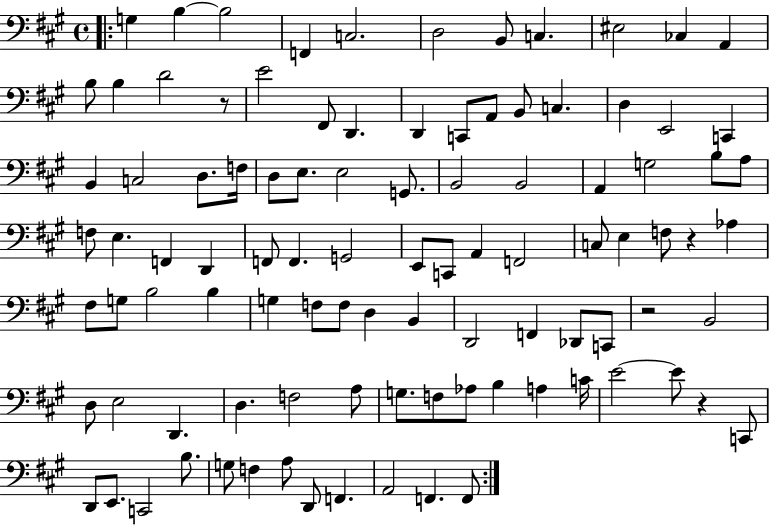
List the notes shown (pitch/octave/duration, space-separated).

G3/q B3/q B3/h F2/q C3/h. D3/h B2/e C3/q. E#3/h Cb3/q A2/q B3/e B3/q D4/h R/e E4/h F#2/e D2/q. D2/q C2/e A2/e B2/e C3/q. D3/q E2/h C2/q B2/q C3/h D3/e. F3/s D3/e E3/e. E3/h G2/e. B2/h B2/h A2/q G3/h B3/e A3/e F3/e E3/q. F2/q D2/q F2/e F2/q. G2/h E2/e C2/e A2/q F2/h C3/e E3/q F3/e R/q Ab3/q F#3/e G3/e B3/h B3/q G3/q F3/e F3/e D3/q B2/q D2/h F2/q Db2/e C2/e R/h B2/h D3/e E3/h D2/q. D3/q. F3/h A3/e G3/e. F3/e Ab3/e B3/q A3/q C4/s E4/h E4/e R/q C2/e D2/e E2/e. C2/h B3/e. G3/e F3/q A3/e D2/e F2/q. A2/h F2/q. F2/e